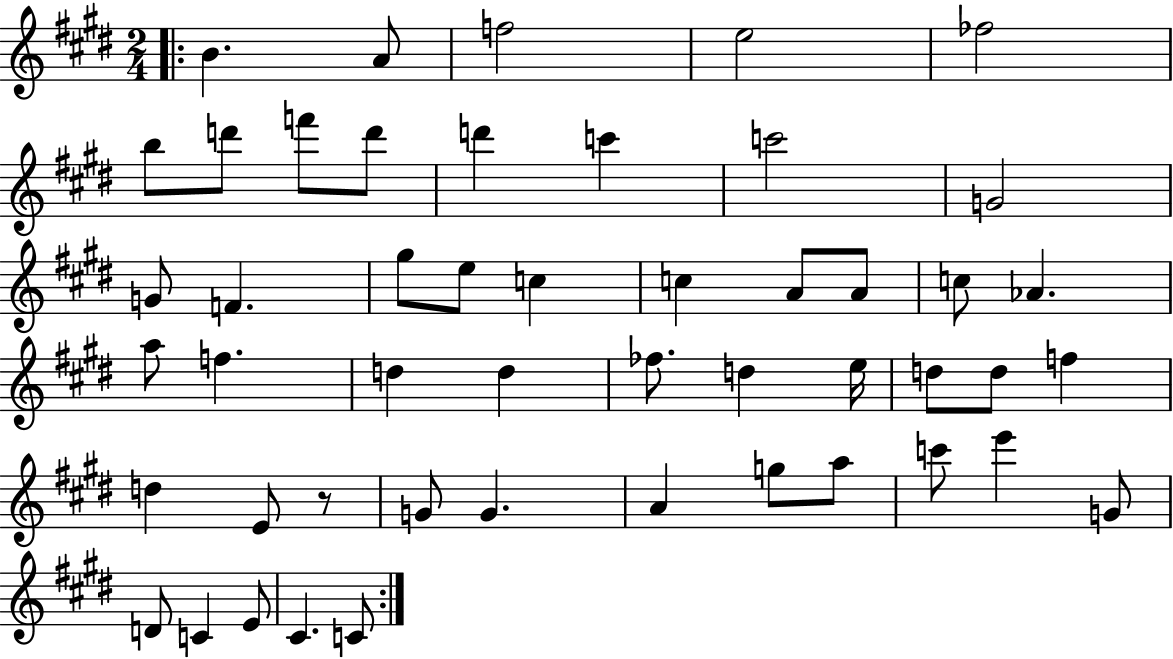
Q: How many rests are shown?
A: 1